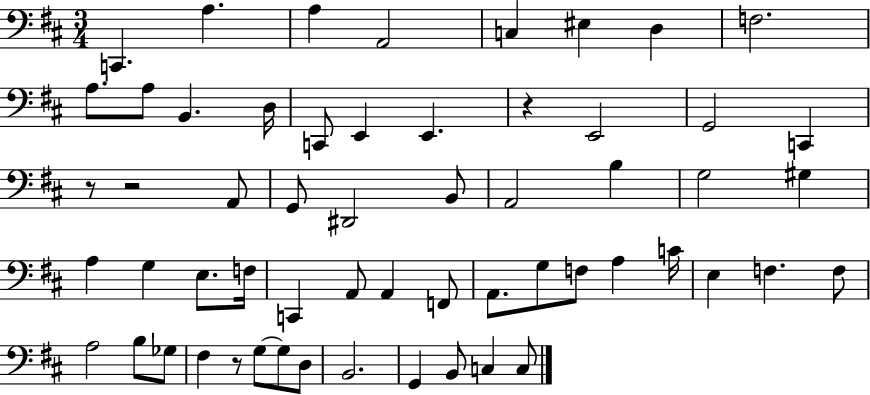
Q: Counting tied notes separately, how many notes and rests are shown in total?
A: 58